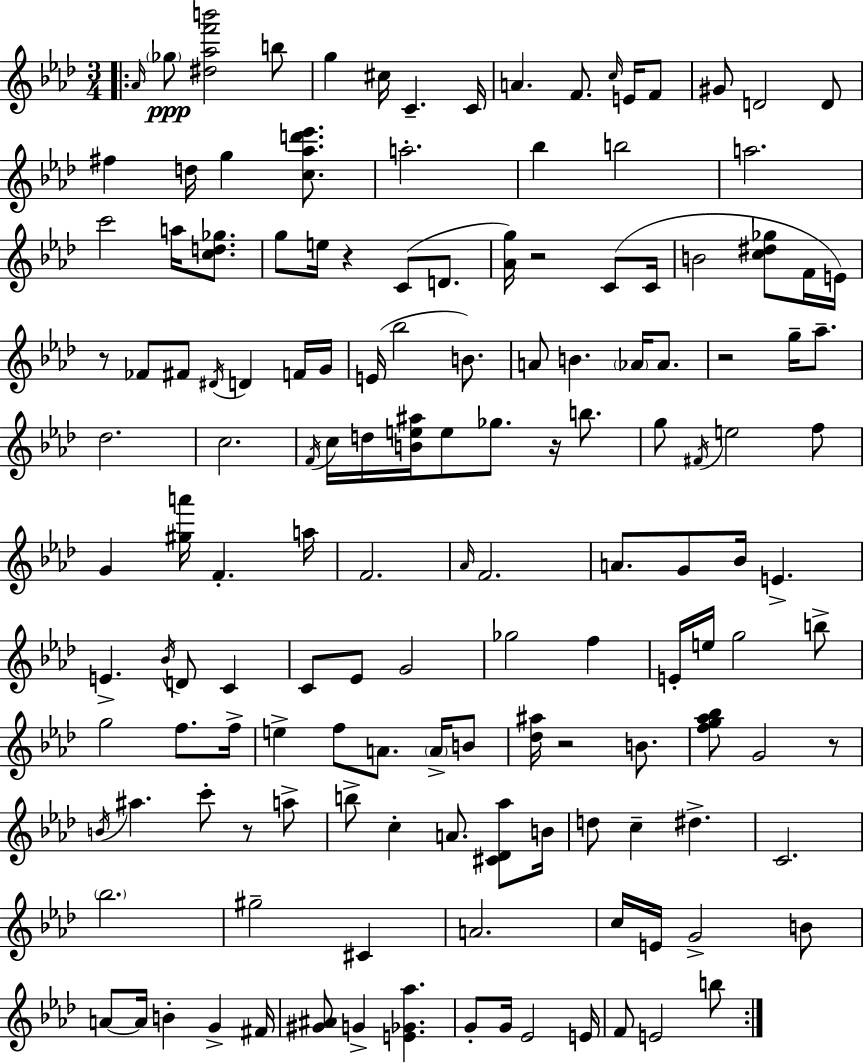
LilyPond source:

{
  \clef treble
  \numericTimeSignature
  \time 3/4
  \key f \minor
  \repeat volta 2 { \bar ".|:" \grace { aes'16 }\ppp \parenthesize ges''8 <dis'' aes'' f''' b'''>2 b''8 | g''4 cis''16 c'4.-- c'16 | a'4. f'8. \grace { c''16 } e'16 f'8 | gis'8 d'2 d'8 | \break fis''4 d''16 g''4 <c'' aes'' d''' ees'''>8. | a''2.-. | bes''4 b''2 | a''2. | \break c'''2 a''16 <c'' d'' ges''>8. | g''8 e''16 r4 c'8( d'8. | <aes' g''>16) r2 c'8( c'16 | b'2 <c'' dis'' ges''>8 f'16 e'16) | \break r8 fes'8 fis'8 \acciaccatura { dis'16 } d'4 f'16 g'16 | e'16( bes''2 b'8.) | a'8 b'4. \parenthesize aes'16 aes'8. | r2 g''16-- aes''8.-- | \break des''2. | c''2. | \acciaccatura { f'16 } c''16 d''16 <b' e'' ais''>16 e''8 ges''8. r16 b''8. | g''8 \acciaccatura { fis'16 } e''2 f''8 | \break g'4 <gis'' a'''>16 f'4.-. a''16 | f'2. | \grace { aes'16 } f'2. | a'8. g'8 bes'16 e'4.-> | \break e'4.-> \acciaccatura { bes'16 } d'8 c'4 | c'8 ees'8 g'2 | ges''2 f''4 | e'16-. e''16 g''2 b''8-> | \break g''2 f''8. f''16-> | e''4-> f''8 a'8. \parenthesize a'16-> b'8 | <des'' ais''>16 r2 b'8. | <f'' g'' aes'' bes''>8 g'2 r8 | \break \acciaccatura { b'16 } ais''4. c'''8-. r8 a''8-> | b''8-> c''4-. a'8. <cis' des' aes''>8 b'16 | d''8 c''4-- dis''4.-> | c'2. | \break \parenthesize bes''2. | gis''2-- cis'4 | a'2. | c''16 e'16 g'2-> b'8 | \break a'8~ a'16 b'4-. g'4-> fis'16 | <gis' ais'>8 g'4-> <e' ges' aes''>4. | g'8-. g'16 ees'2 e'16 | f'8 e'2 b''8 | \break }
}